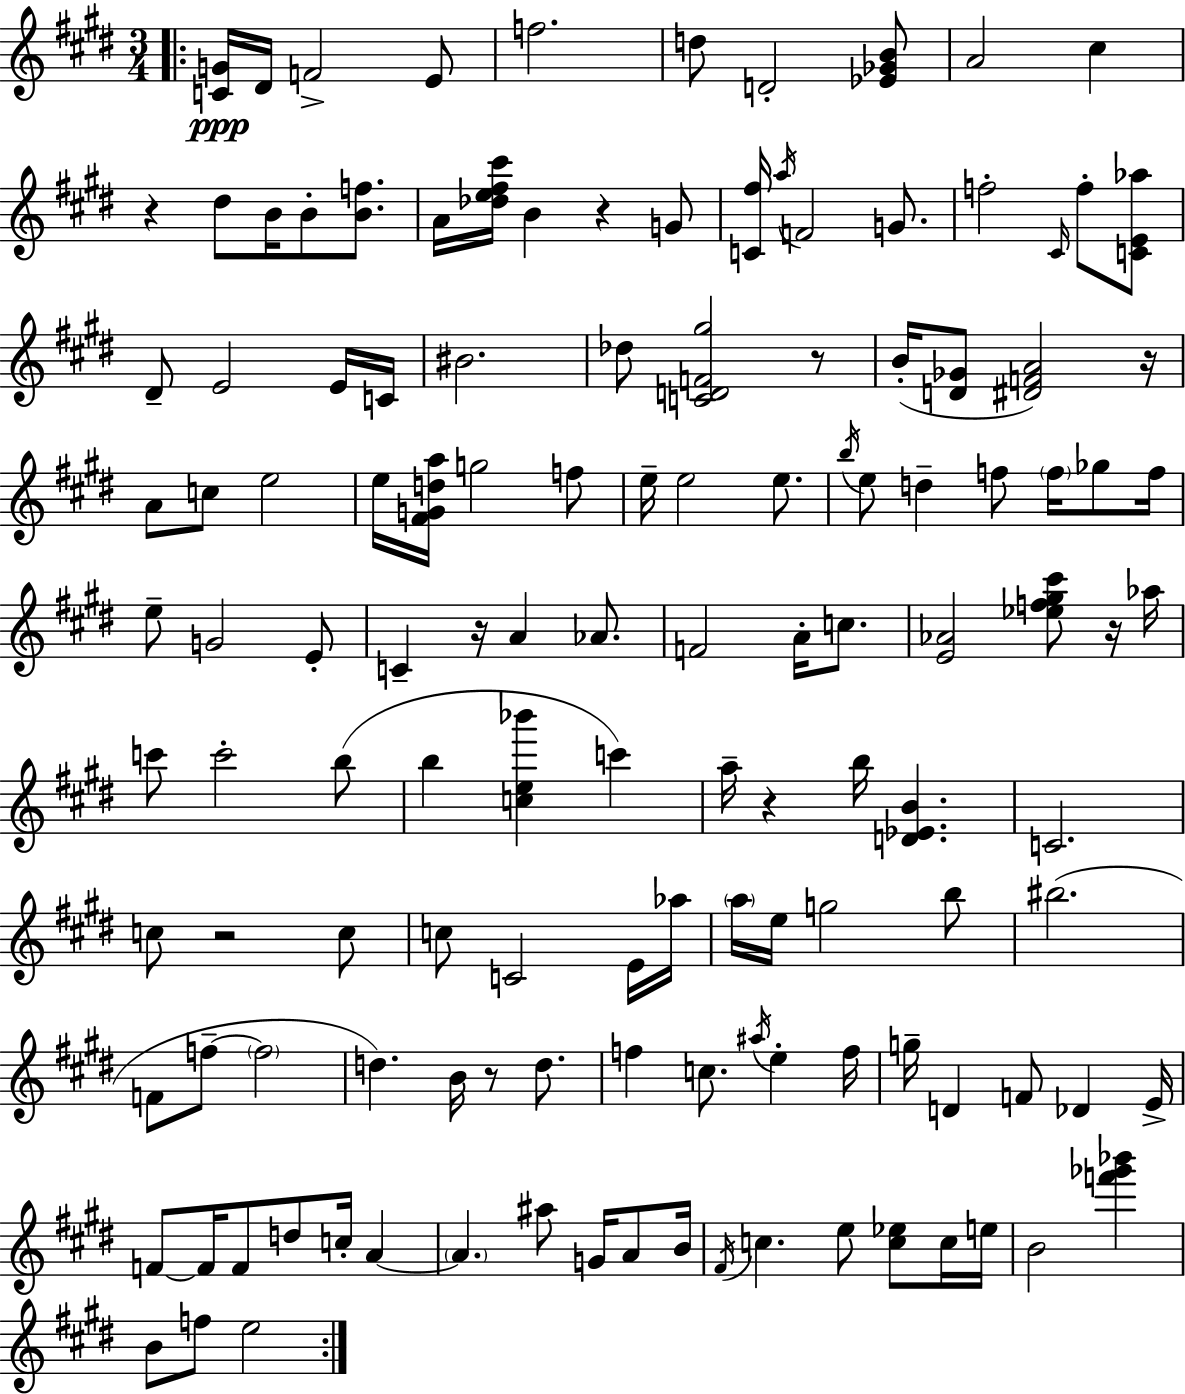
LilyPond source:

{
  \clef treble
  \numericTimeSignature
  \time 3/4
  \key e \major
  \repeat volta 2 { \bar ".|:" <c' g'>16\ppp dis'16 f'2-> e'8 | f''2. | d''8 d'2-. <ees' ges' b'>8 | a'2 cis''4 | \break r4 dis''8 b'16 b'8-. <b' f''>8. | a'16 <des'' e'' fis'' cis'''>16 b'4 r4 g'8 | <c' fis''>16 \acciaccatura { a''16 } f'2 g'8. | f''2-. \grace { cis'16 } f''8-. <c' e' aes''>8 | \break dis'8-- e'2 e'16 c'16 | bis'2. | des''8 <c' d' f' gis''>2 r8 | b'16-.( <d' ges'>8 <dis' f' a'>2) r16 | \break a'8 c''8 e''2 | e''16 <fis' g' d'' a''>16 g''2 f''8 | e''16-- e''2 e''8. | \acciaccatura { b''16 } e''8 d''4-- f''8 \parenthesize f''16 ges''8 f''16 | \break e''8-- g'2 e'8-. | c'4-- r16 a'4 aes'8. | f'2 a'16-. c''8. | <e' aes'>2 <ees'' f'' gis'' cis'''>8 r16 aes''16 | \break c'''8 c'''2-. b''8( | b''4 <c'' e'' bes'''>4 c'''4) | a''16-- r4 b''16 <d' ees' b'>4. | c'2. | \break c''8 r2 c''8 | c''8 c'2 e'16 aes''16 | \parenthesize a''16 e''16 g''2 b''8 | bis''2.( | \break f'8 f''8--~ \parenthesize f''2 | d''4.) b'16 r8 d''8. | f''4 c''8. \acciaccatura { ais''16 } e''4-. f''16 | g''16-- d'4 f'8 des'4 e'16-> | \break f'8~ f'16 f'8 d''8 c''16-. a'4~ | \parenthesize a'4. ais''8 g'16 a'8 b'16 | \acciaccatura { fis'16 } c''4. e''8 <c'' ees''>8 c''16 e''16 | b'2 <f''' ges''' bes'''>4 | \break b'8 f''8 e''2 | }
}